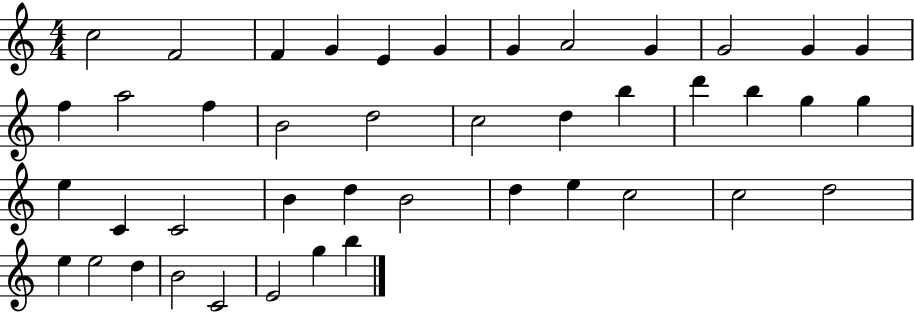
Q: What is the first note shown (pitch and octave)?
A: C5